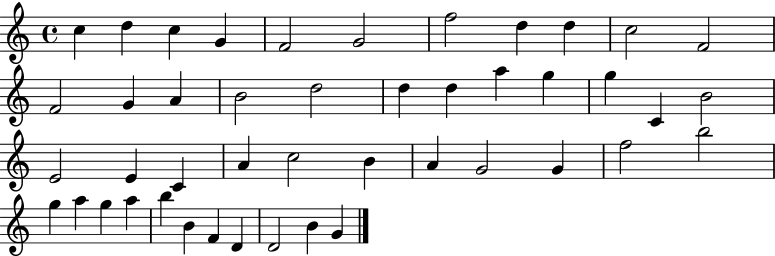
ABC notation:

X:1
T:
M:C
L:1/8
K:C
c2 d2 c2 G2 | F4 G4 | f4 d2 d2 | c4 F4 |
F4 G2 A2 | B4 d4 | d2 d2 a2 g2 | g2 C2 B4 |
E4 E2 C2 | A2 c4 B2 | A2 G4 G2 | f4 b4 |
g2 a2 g2 a2 | b2 B2 F2 D2 | D4 B2 G2 |]